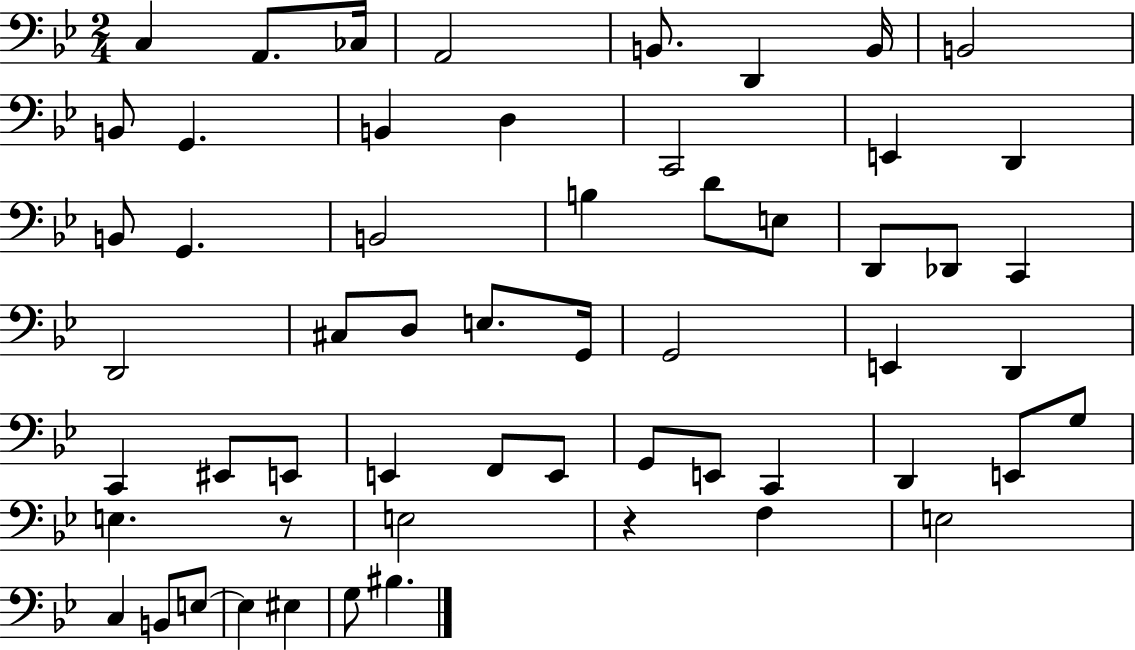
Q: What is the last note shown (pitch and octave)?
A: B#3